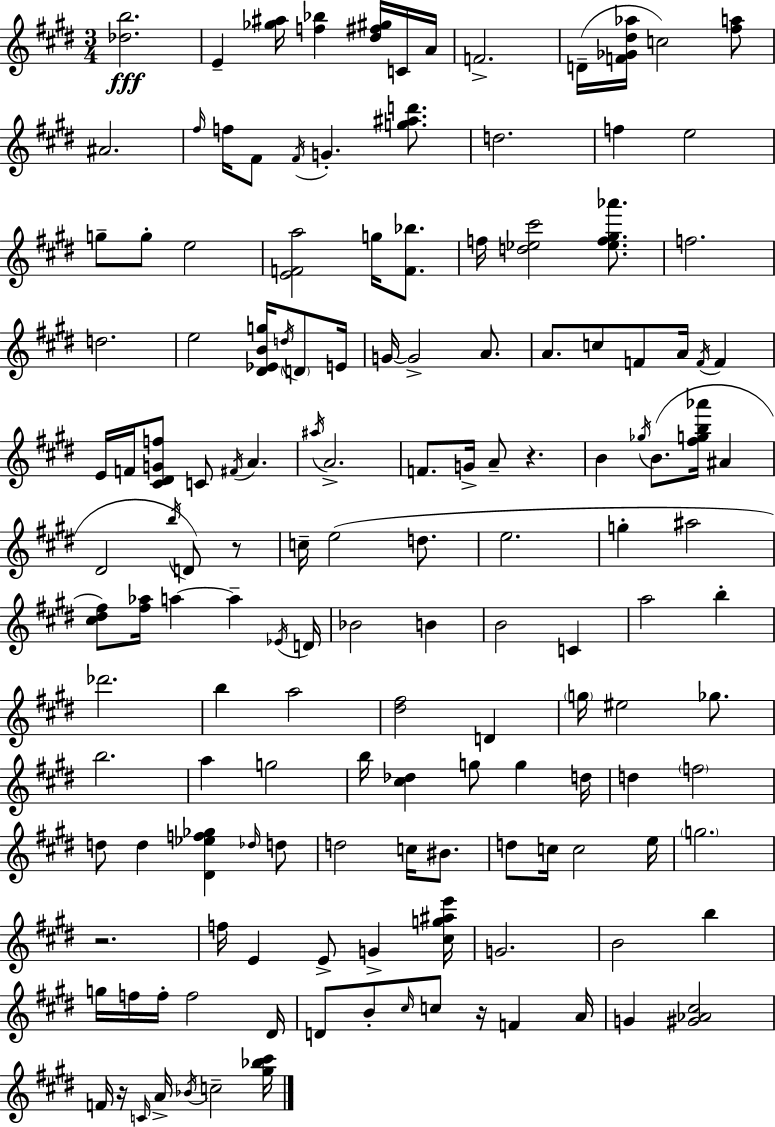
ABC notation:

X:1
T:
M:3/4
L:1/8
K:E
!fff![_db]6 | !tenuto!E2 [_g^a]/2 [=f_b]2 [d^f^g]/2 =C/2 =A/2 | !accent!=F6 | (!tenuto!=D/2 [=F_G^d_a]/2 =c4) [^f=a] |
^A6 | {f/2} =f/2 ^F {/^F/2} .=G3 [=g^a=d']3/2 | =d6 | =f2 e4 |
!tenuto!=g .=g e4 | [E=Fa]4 =g/2 [=F_b]3/2 | =f/2 [=d_ec']4 [_e=fg_a']3/2 | =f6 |
=d6 | e4 [D_EB=g]/2 {/=d/2} =D =E/2 | =G/2- !accent!=G4 A3/2 | A3/2 =c =F A/2 {/=F/2} =F2 |
E/2 =F/2 [CD=G=f] =C {/^F/2} A3 | {/^a/2} !accent!=A6 | =F3/2 !accent!=G/2 !tenuto!A z3 | B2 {/_g/2} (B3/2 [f=gb_a']/2 ^A2 |
D4 {/b/2} =D) z | !tenuto!=c/2 (e4 =d3/2 | e6 | .=g2 ^a4 |
[cdf]) [f_a]/2 =a2- !tenuto!=a2 {/_E/2} =D/2 | _B4 =B2 | B4 =C2 | a4 .b2 |
_d'6 | b2 a4 | [df]4 =D2 | =g/2 ^e4 _g3/2 |
b6 | a2 =g4 | b/2 [c_d]2 =g =g2 =d/2 | =d2 =f4 |
=d =d2 [^D_e=f_g]2 {_d/2} =d | =d4 =c/2 ^B3/2 | =d =c/2 =c4 e/2 | =g6 |
z6 | =f/2 E2 !accent!E !accent!=G2 [c=g^ae']/2 | =G6 | B4 b2 |
=g/2 =f/2 .=f/2 =f4 D/2 | =D .B {c/2} =c z/2 =F2 A/2 | =G2 [^G_Ac]4 | =F/2 z/2 {=C/2} !accent!A/2 {/_B/2} !tenuto!=c4 [g_b^c']/2 |]